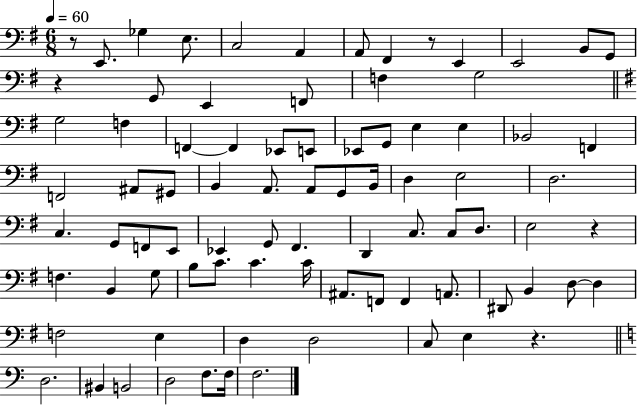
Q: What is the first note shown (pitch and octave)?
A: E2